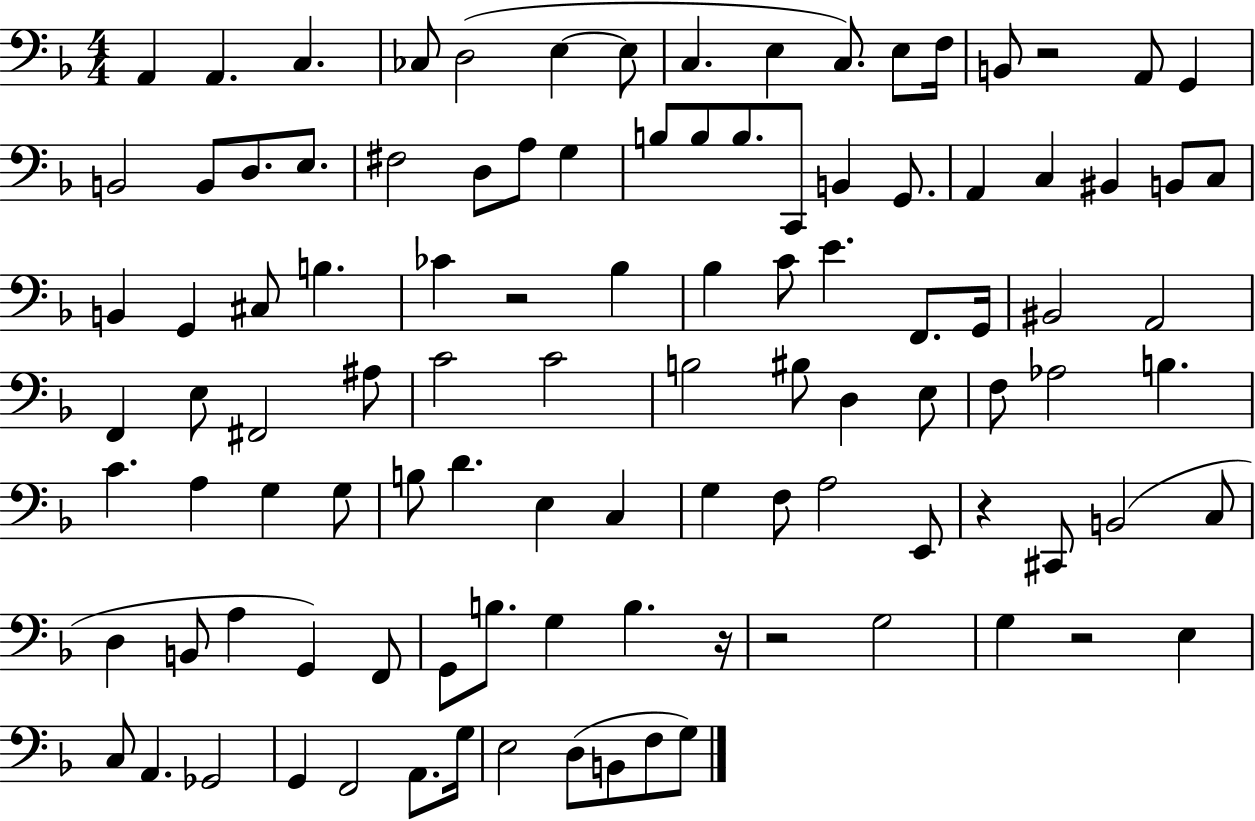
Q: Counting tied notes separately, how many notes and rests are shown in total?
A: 105